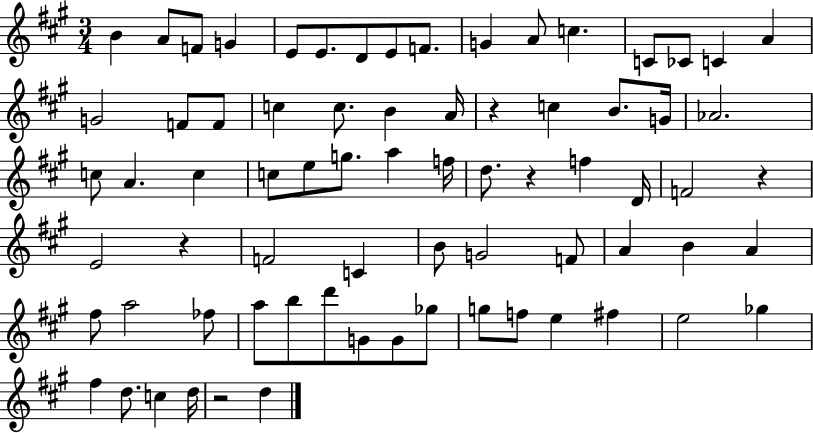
B4/q A4/e F4/e G4/q E4/e E4/e. D4/e E4/e F4/e. G4/q A4/e C5/q. C4/e Cb4/e C4/q A4/q G4/h F4/e F4/e C5/q C5/e. B4/q A4/s R/q C5/q B4/e. G4/s Ab4/h. C5/e A4/q. C5/q C5/e E5/e G5/e. A5/q F5/s D5/e. R/q F5/q D4/s F4/h R/q E4/h R/q F4/h C4/q B4/e G4/h F4/e A4/q B4/q A4/q F#5/e A5/h Fb5/e A5/e B5/e D6/e G4/e G4/e Gb5/e G5/e F5/e E5/q F#5/q E5/h Gb5/q F#5/q D5/e. C5/q D5/s R/h D5/q